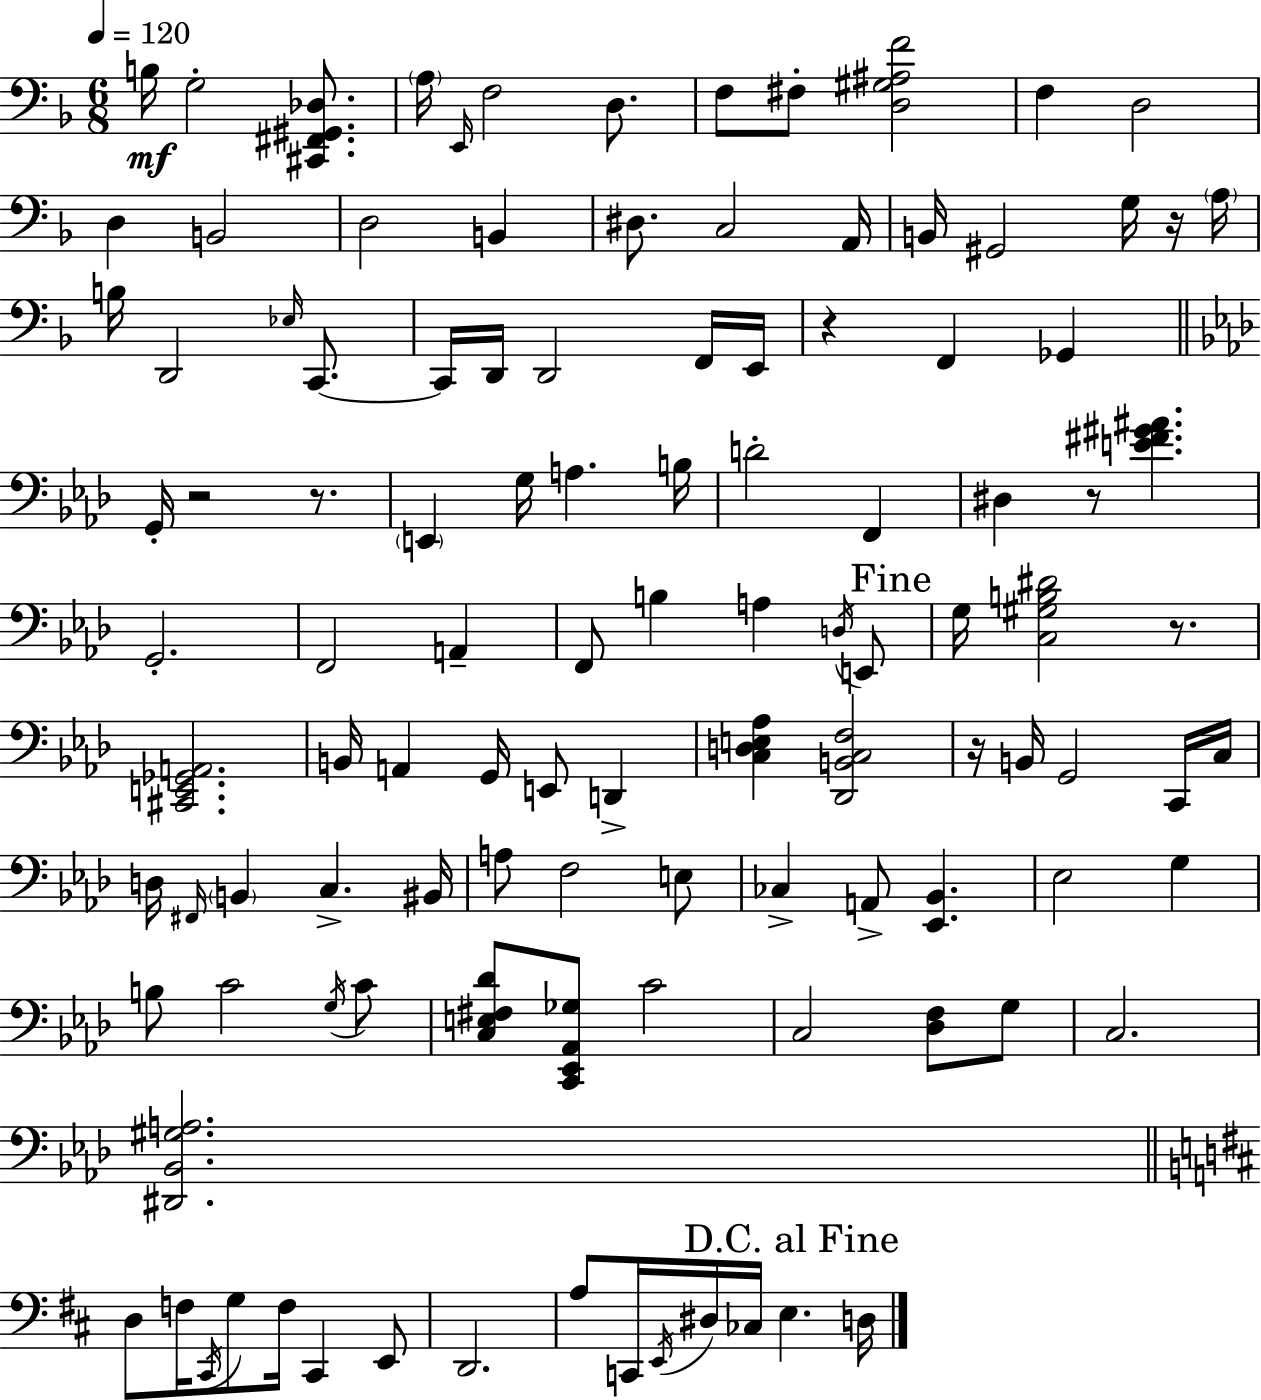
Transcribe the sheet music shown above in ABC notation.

X:1
T:
M:6/8
L:1/8
Q:1/4=120
K:Dm clef=bass
!mf!=B,/2 .G,4 [^C,,^F,,^G,,_D,]3/2 | A,/2 {E,,/2} F,4 D,3/2 | F, .^F, [D,^G,^A,=F]4 | F,2 D,4 |
D,2 =B,,4 | D,4 =B,,2 | ^D,3/2 C,4 A,,/2 | =B,,/2 ^G,,4 =G,/2 z/2 A,/2 |
=B,/2 D,,4 {_E,/2} C,,3/2- | C,,/2 D,,/2 D,,4 F,,/2 E,,/2 | z2 F,,2 _G,,2 ||
K:Ab clef=bass
.G,,/2 z4 z3/2 | =E,,2 G,/2 =A,3 =B,/2 | .=D4 F,,2 | ^D,2 z [=E^F^G^A]3 |
.G,,6 | F,,4 !tenuto!=A,,2 | F,, =B,2 =A,2 {/=D,/2} =E,, "^Fine"| G,/2 [C,^G,=B,^D]4 z3/2 |
[^C,,=E,,_G,,=A,,]6 | =B,,/2 =A,,2 G,,/2 =E,, !accent!=D,,2 | [C,=D,=E,A,]2 [_D,,=B,,C,F,]4 | z/2 =B,,/2 G,,4 C,,/2 C,/2 |
=D,/2 {^F,,/2} =B,,2 !accent!C,3 ^B,,/2 | =A, F,4 =E, | !accent!_C,2 !accent!=A,, [E,,B,,]3 | E,4 G,2 |
=B, C4 {/G,/2} C | [C,=E,^F,D] [C,,_E,,A,,_G,] C4 | C,4 [D,F,] G, | C,6 |
[^D,,B,,^G,=A,]6 ||
K:D clef=bass
D, =F,/2 {/C,,/2} G, =F,/2 C,,2 E,, | D,,6 | A, =C,,/2 {/E,,/2} ^D,/2 _C,/2 E,3 =D,/2 "^D.C. al Fine"|]